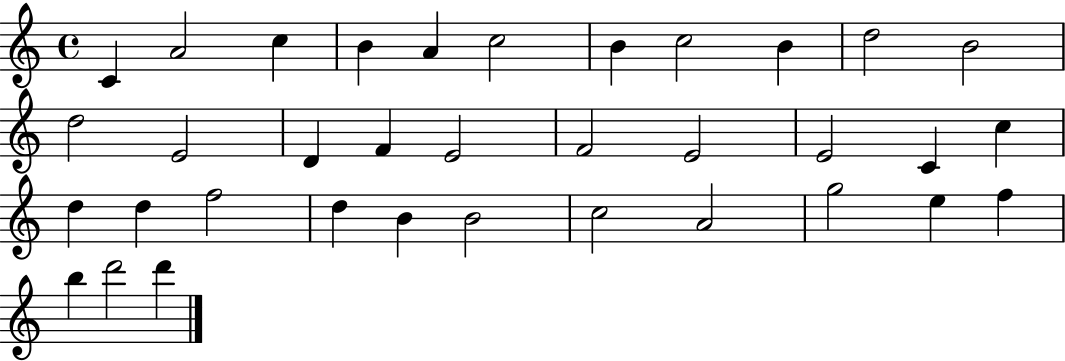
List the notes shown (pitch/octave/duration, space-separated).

C4/q A4/h C5/q B4/q A4/q C5/h B4/q C5/h B4/q D5/h B4/h D5/h E4/h D4/q F4/q E4/h F4/h E4/h E4/h C4/q C5/q D5/q D5/q F5/h D5/q B4/q B4/h C5/h A4/h G5/h E5/q F5/q B5/q D6/h D6/q